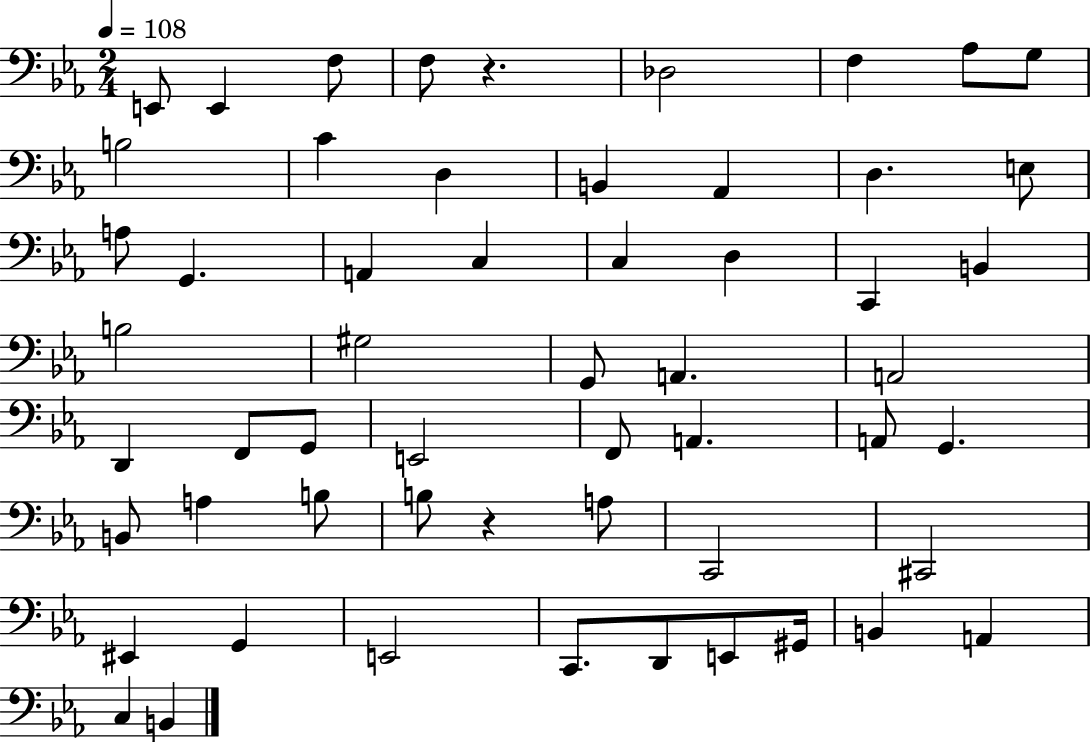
E2/e E2/q F3/e F3/e R/q. Db3/h F3/q Ab3/e G3/e B3/h C4/q D3/q B2/q Ab2/q D3/q. E3/e A3/e G2/q. A2/q C3/q C3/q D3/q C2/q B2/q B3/h G#3/h G2/e A2/q. A2/h D2/q F2/e G2/e E2/h F2/e A2/q. A2/e G2/q. B2/e A3/q B3/e B3/e R/q A3/e C2/h C#2/h E#2/q G2/q E2/h C2/e. D2/e E2/e G#2/s B2/q A2/q C3/q B2/q